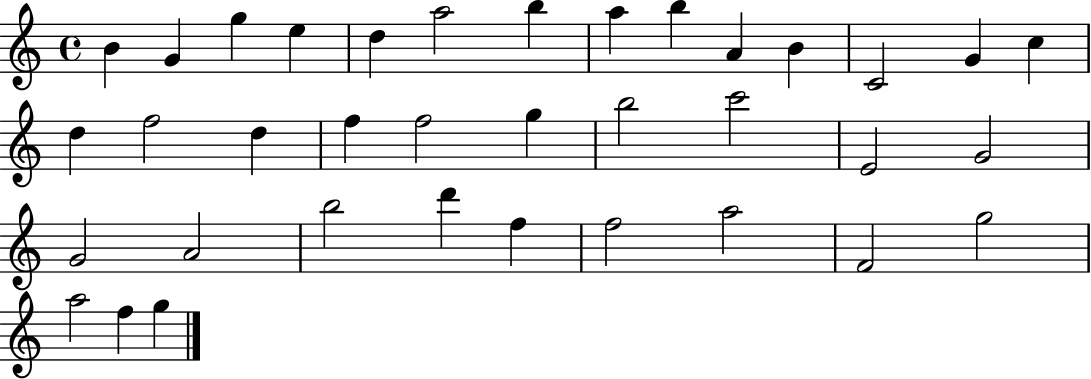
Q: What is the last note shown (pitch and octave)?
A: G5